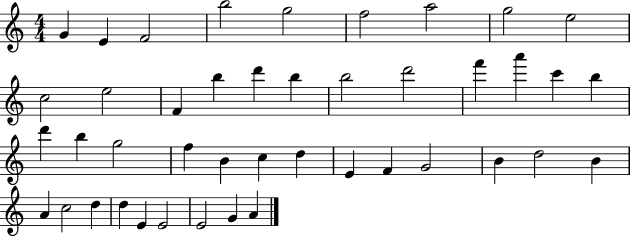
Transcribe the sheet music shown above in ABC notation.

X:1
T:
M:4/4
L:1/8
K:C
G2 E2 F4 | b4 g4 | f4 a4 | g4 e4 |
c4 e4 | F2 b2 d'2 b2 | b4 d'4 | f'2 a'2 c'2 b2 |
d'2 b2 g4 | f2 B2 c2 d2 | E2 F2 G4 | B2 d4 B2 |
A2 c4 d2 | d2 E2 E4 | E4 G2 A2 |]